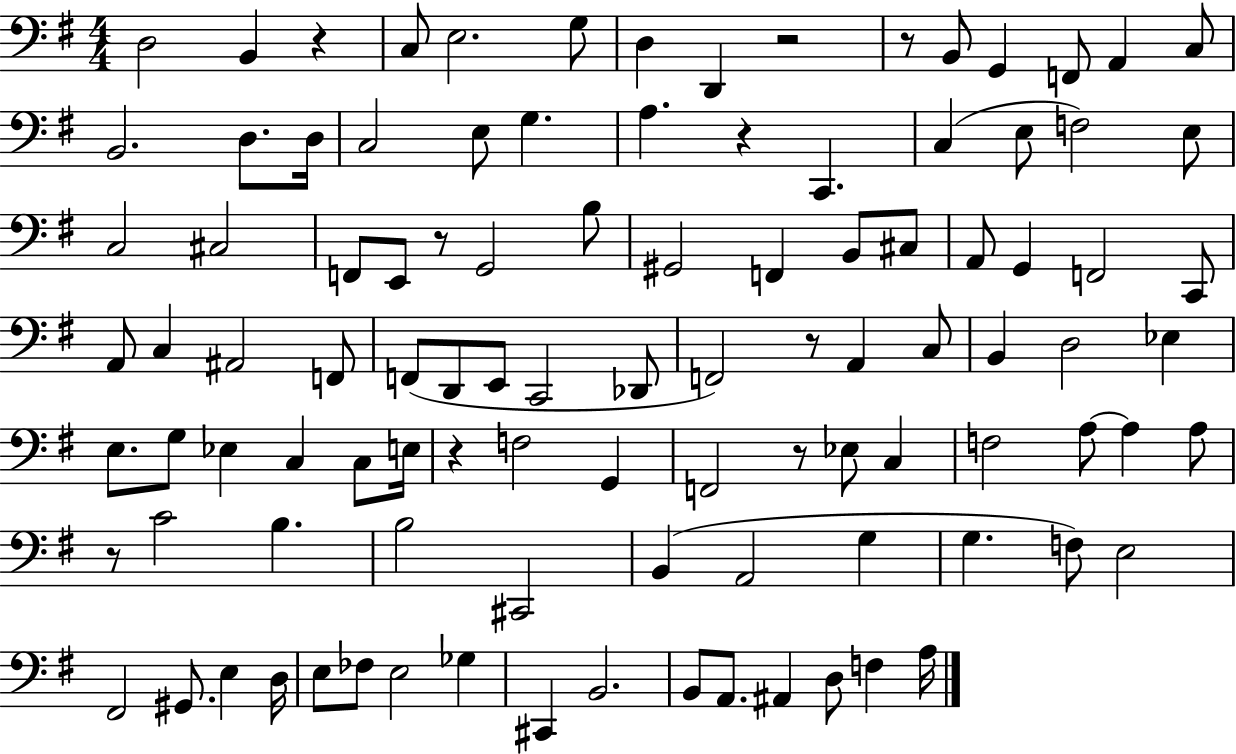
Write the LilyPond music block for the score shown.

{
  \clef bass
  \numericTimeSignature
  \time 4/4
  \key g \major
  d2 b,4 r4 | c8 e2. g8 | d4 d,4 r2 | r8 b,8 g,4 f,8 a,4 c8 | \break b,2. d8. d16 | c2 e8 g4. | a4. r4 c,4. | c4( e8 f2) e8 | \break c2 cis2 | f,8 e,8 r8 g,2 b8 | gis,2 f,4 b,8 cis8 | a,8 g,4 f,2 c,8 | \break a,8 c4 ais,2 f,8 | f,8( d,8 e,8 c,2 des,8 | f,2) r8 a,4 c8 | b,4 d2 ees4 | \break e8. g8 ees4 c4 c8 e16 | r4 f2 g,4 | f,2 r8 ees8 c4 | f2 a8~ a4 a8 | \break r8 c'2 b4. | b2 cis,2 | b,4( a,2 g4 | g4. f8) e2 | \break fis,2 gis,8. e4 d16 | e8 fes8 e2 ges4 | cis,4 b,2. | b,8 a,8. ais,4 d8 f4 a16 | \break \bar "|."
}